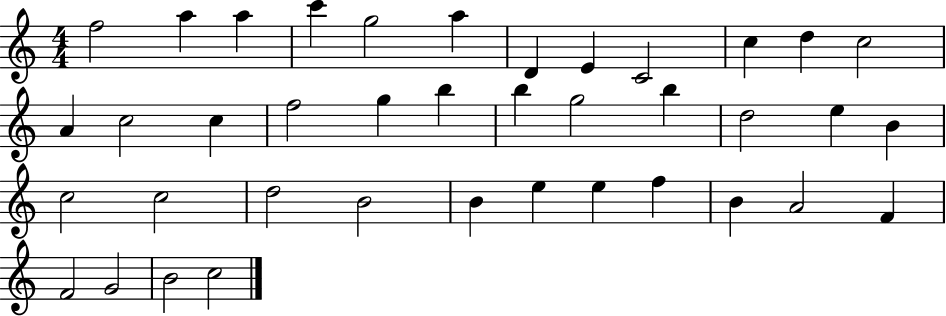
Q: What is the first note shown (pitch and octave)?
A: F5